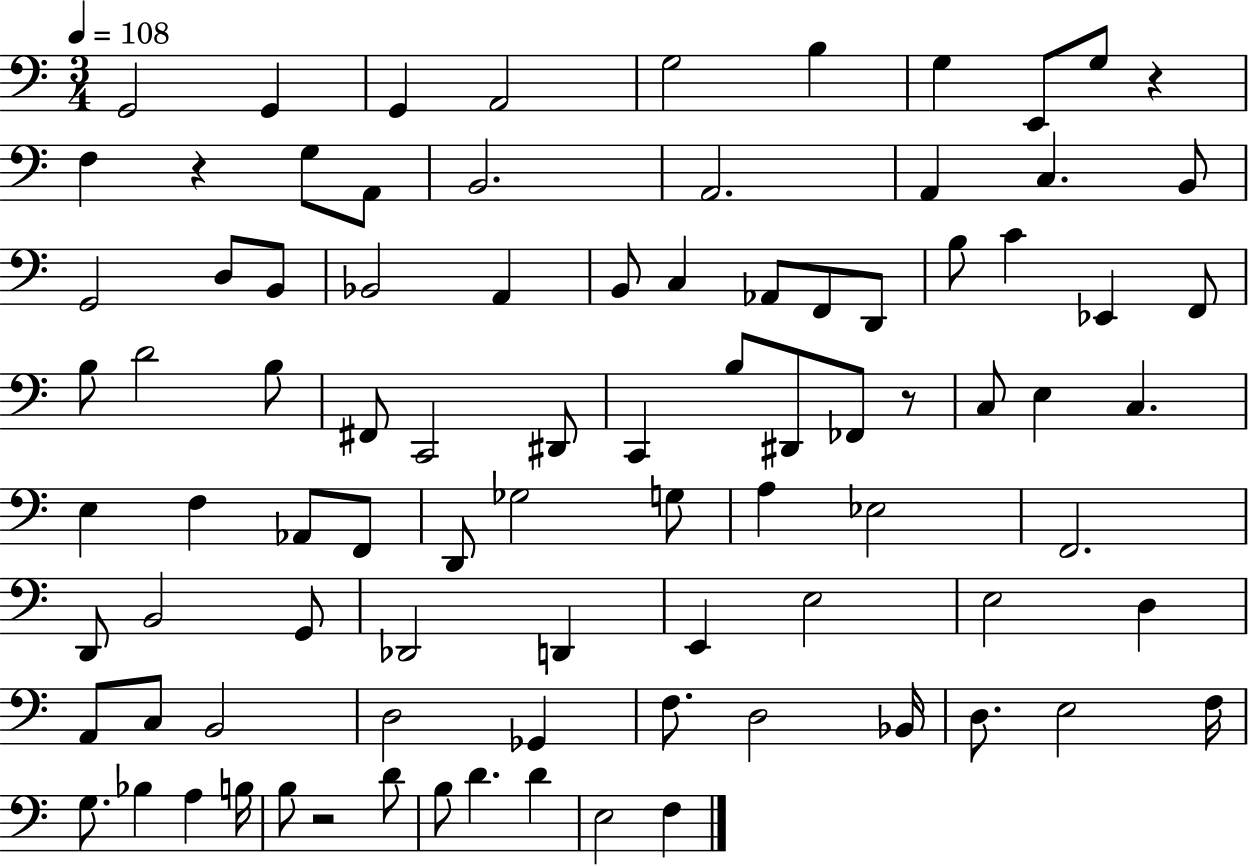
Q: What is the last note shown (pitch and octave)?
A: F3